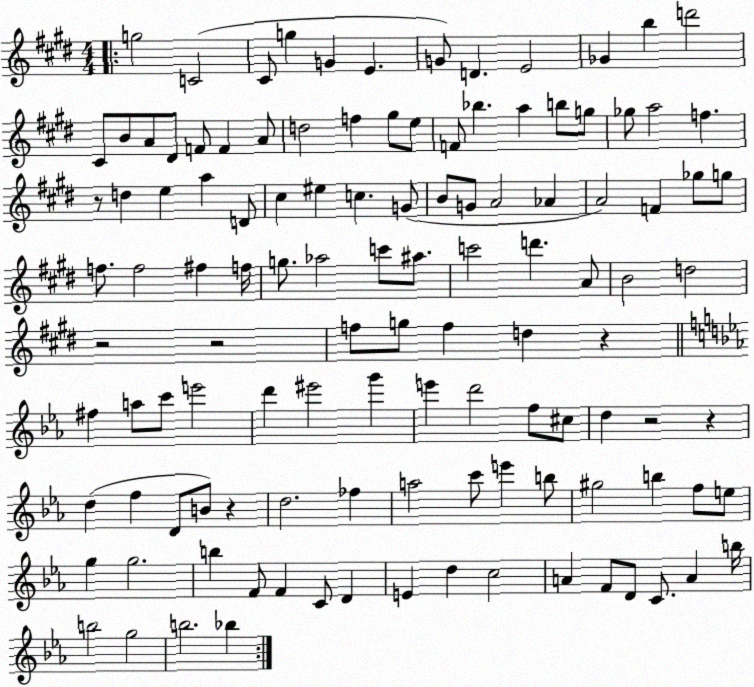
X:1
T:
M:4/4
L:1/8
K:E
|: =g4 (=C4 | C =g2 =G2 E3 | =G) =D3 E4 | _G2 b2 =d'4 |
C B A D =F =F2 A | =d4 =f2 g e | =F _b3 a2 =b =g | _g a4 =f3 |
z =d2 e2 a2 =D | c2 ^e2 =c3 (=G | B =G A4 _A2 | A4) =F2 _g =g |
=f3/2 =f4 ^f2 =f/2 | =g3/2 _a4 =c' ^a3/2 | =c'4 =d'3 A | B4 =d4 |
z4 z4 | =f =g =f2 =d2 z2 ||
K:Cm
^f2 =a c' =e'4 | d'2 ^e'4 g'2 | =e'2 d'4 f ^c | d2 z4 z2 |
(d2 f2 D =B) z2 | d6 _f2 | =a4 c' =e'2 =b | ^g4 =b2 f =e |
g2 g6 | =b2 F F2 C D2 | =E2 d2 c4 | =A2 F D C3/2 =A2 =b/2 |
=b4 g4 | =b6 _b2 :|